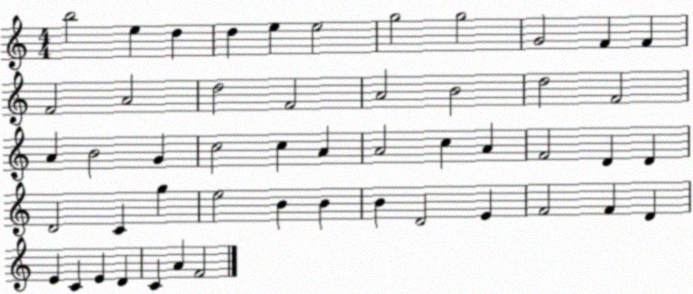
X:1
T:
M:4/4
L:1/8
K:C
b4 e2 d2 | d2 e2 e4 | g4 g4 | G4 F2 F2 |
F4 A4 | d4 F4 | A4 B4 | d4 F4 |
A2 B4 G2 | c4 c2 A2 | A4 c2 A2 | F4 D2 D2 |
D4 C2 g2 | e4 B2 B2 | B2 D4 E2 | F4 F2 D2 |
E2 C2 E2 D2 | C2 A2 F4 |]